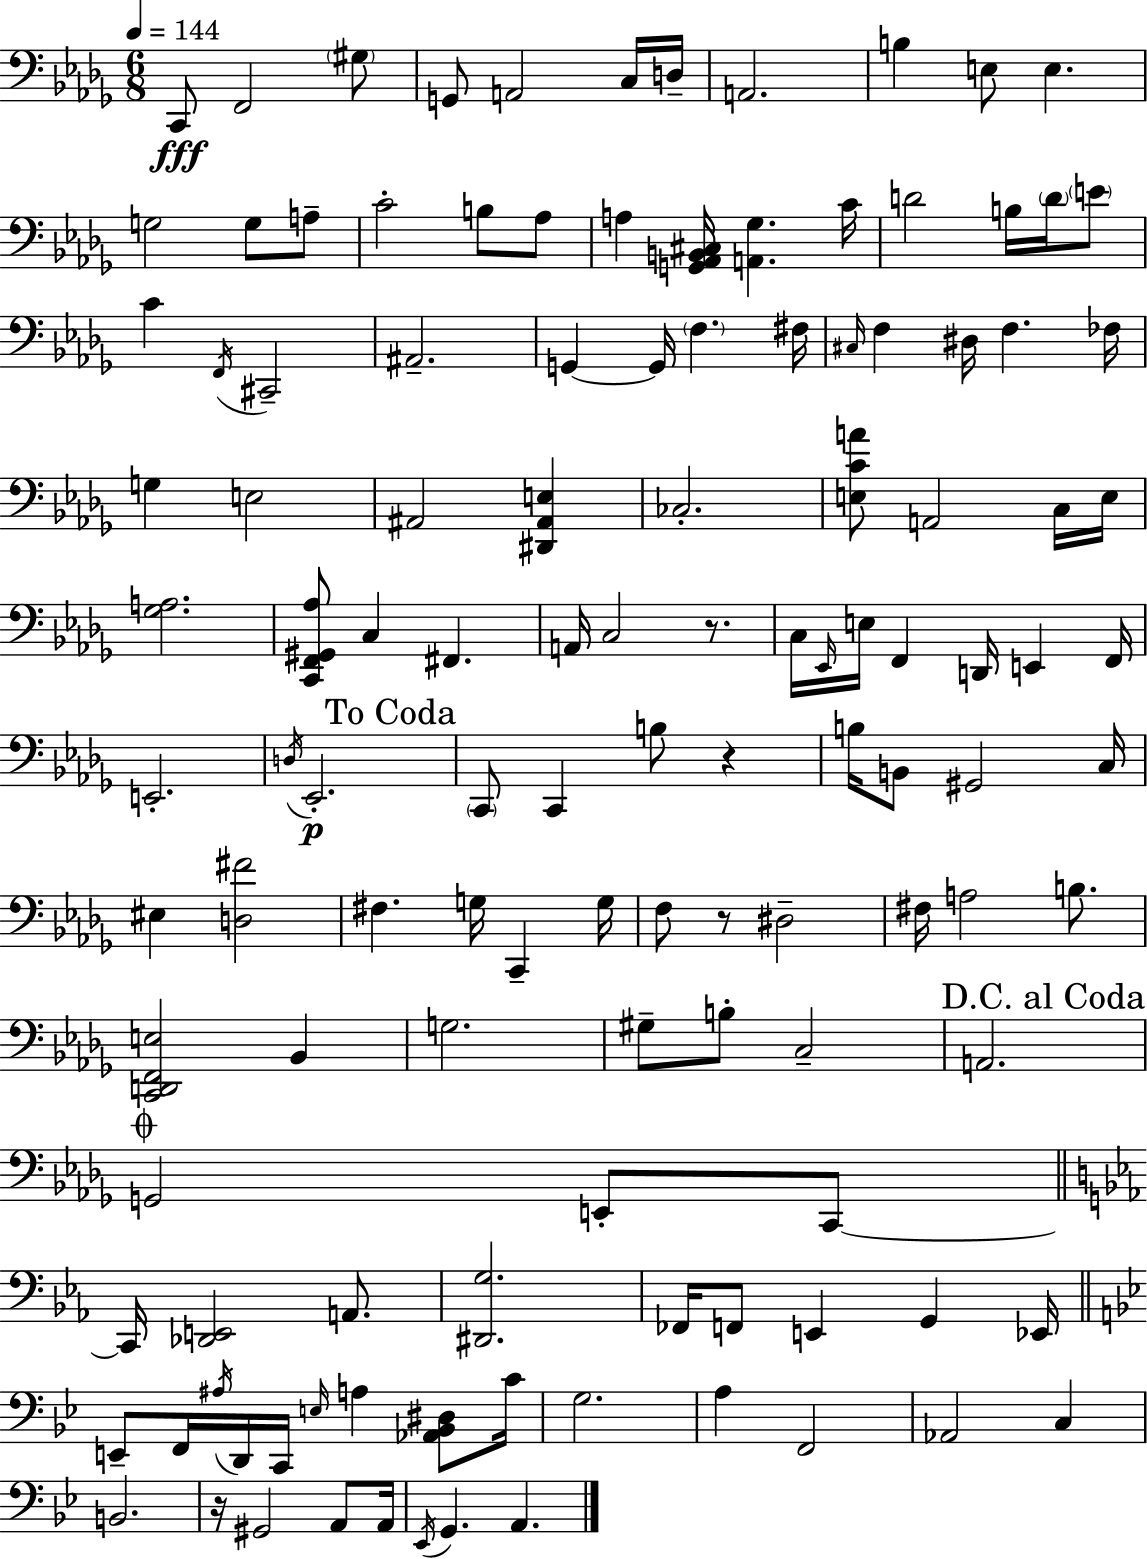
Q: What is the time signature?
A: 6/8